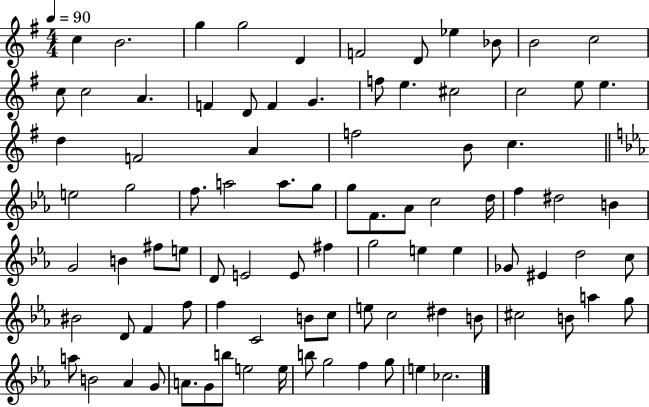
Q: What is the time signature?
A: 4/4